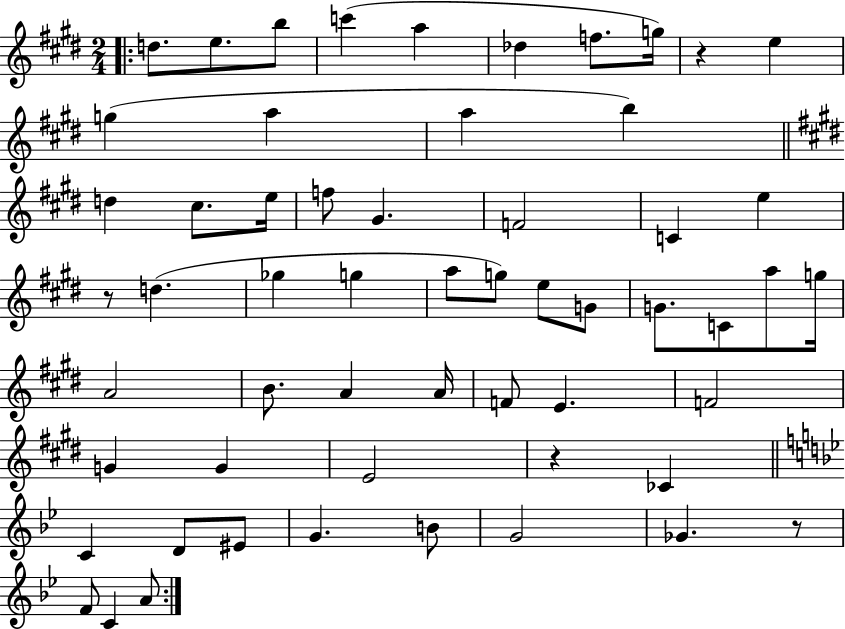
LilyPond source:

{
  \clef treble
  \numericTimeSignature
  \time 2/4
  \key e \major
  \repeat volta 2 { \bar ".|:" d''8. e''8. b''8 | c'''4( a''4 | des''4 f''8. g''16) | r4 e''4 | \break g''4( a''4 | a''4 b''4) | \bar "||" \break \key e \major d''4 cis''8. e''16 | f''8 gis'4. | f'2 | c'4 e''4 | \break r8 d''4.( | ges''4 g''4 | a''8 g''8) e''8 g'8 | g'8. c'8 a''8 g''16 | \break a'2 | b'8. a'4 a'16 | f'8 e'4. | f'2 | \break g'4 g'4 | e'2 | r4 ces'4 | \bar "||" \break \key g \minor c'4 d'8 eis'8 | g'4. b'8 | g'2 | ges'4. r8 | \break f'8 c'4 a'8 | }
}